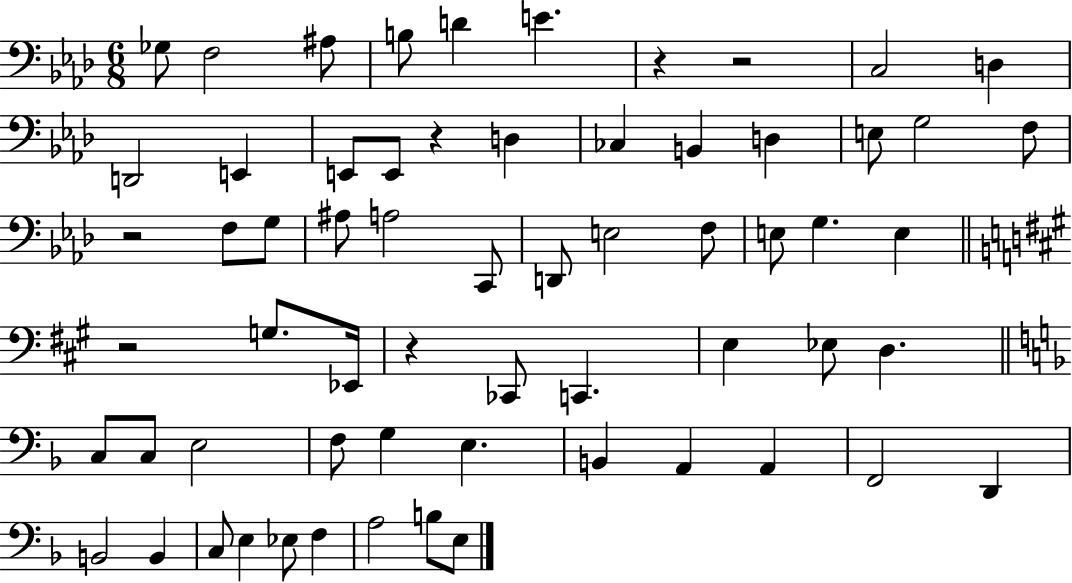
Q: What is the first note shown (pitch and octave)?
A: Gb3